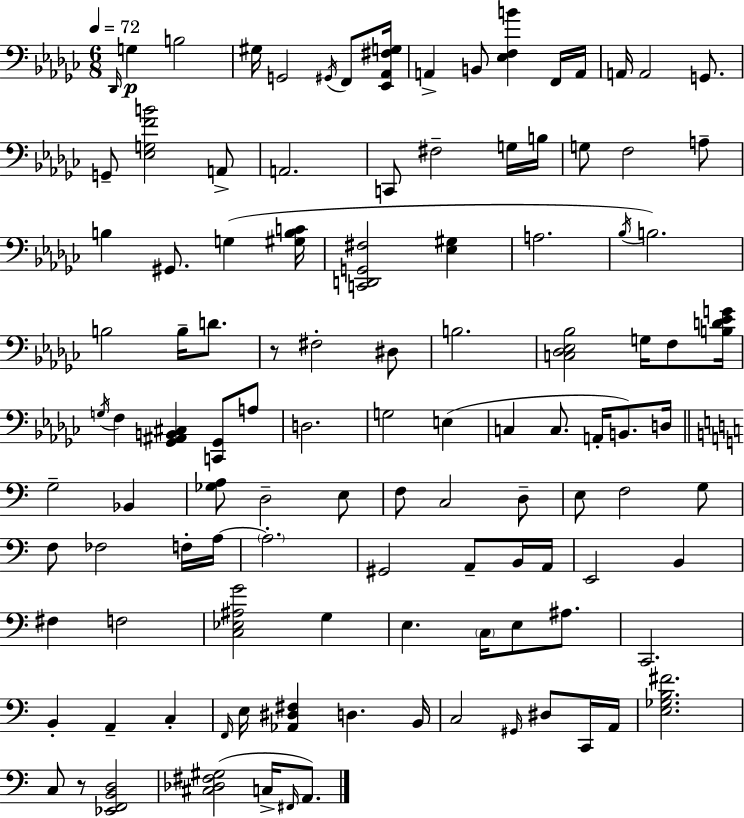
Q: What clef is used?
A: bass